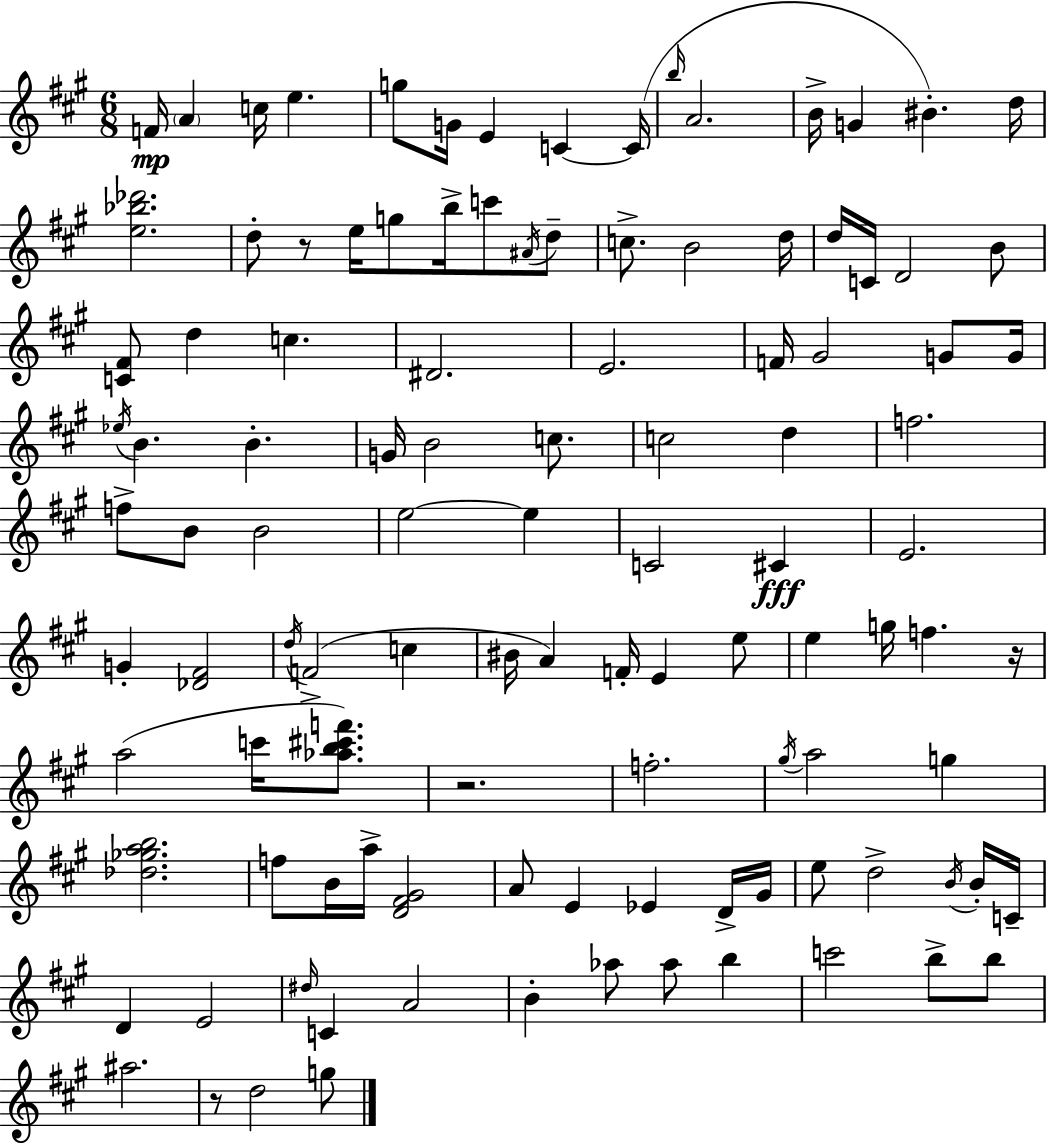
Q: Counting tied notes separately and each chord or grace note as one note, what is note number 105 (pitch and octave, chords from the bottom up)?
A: D5